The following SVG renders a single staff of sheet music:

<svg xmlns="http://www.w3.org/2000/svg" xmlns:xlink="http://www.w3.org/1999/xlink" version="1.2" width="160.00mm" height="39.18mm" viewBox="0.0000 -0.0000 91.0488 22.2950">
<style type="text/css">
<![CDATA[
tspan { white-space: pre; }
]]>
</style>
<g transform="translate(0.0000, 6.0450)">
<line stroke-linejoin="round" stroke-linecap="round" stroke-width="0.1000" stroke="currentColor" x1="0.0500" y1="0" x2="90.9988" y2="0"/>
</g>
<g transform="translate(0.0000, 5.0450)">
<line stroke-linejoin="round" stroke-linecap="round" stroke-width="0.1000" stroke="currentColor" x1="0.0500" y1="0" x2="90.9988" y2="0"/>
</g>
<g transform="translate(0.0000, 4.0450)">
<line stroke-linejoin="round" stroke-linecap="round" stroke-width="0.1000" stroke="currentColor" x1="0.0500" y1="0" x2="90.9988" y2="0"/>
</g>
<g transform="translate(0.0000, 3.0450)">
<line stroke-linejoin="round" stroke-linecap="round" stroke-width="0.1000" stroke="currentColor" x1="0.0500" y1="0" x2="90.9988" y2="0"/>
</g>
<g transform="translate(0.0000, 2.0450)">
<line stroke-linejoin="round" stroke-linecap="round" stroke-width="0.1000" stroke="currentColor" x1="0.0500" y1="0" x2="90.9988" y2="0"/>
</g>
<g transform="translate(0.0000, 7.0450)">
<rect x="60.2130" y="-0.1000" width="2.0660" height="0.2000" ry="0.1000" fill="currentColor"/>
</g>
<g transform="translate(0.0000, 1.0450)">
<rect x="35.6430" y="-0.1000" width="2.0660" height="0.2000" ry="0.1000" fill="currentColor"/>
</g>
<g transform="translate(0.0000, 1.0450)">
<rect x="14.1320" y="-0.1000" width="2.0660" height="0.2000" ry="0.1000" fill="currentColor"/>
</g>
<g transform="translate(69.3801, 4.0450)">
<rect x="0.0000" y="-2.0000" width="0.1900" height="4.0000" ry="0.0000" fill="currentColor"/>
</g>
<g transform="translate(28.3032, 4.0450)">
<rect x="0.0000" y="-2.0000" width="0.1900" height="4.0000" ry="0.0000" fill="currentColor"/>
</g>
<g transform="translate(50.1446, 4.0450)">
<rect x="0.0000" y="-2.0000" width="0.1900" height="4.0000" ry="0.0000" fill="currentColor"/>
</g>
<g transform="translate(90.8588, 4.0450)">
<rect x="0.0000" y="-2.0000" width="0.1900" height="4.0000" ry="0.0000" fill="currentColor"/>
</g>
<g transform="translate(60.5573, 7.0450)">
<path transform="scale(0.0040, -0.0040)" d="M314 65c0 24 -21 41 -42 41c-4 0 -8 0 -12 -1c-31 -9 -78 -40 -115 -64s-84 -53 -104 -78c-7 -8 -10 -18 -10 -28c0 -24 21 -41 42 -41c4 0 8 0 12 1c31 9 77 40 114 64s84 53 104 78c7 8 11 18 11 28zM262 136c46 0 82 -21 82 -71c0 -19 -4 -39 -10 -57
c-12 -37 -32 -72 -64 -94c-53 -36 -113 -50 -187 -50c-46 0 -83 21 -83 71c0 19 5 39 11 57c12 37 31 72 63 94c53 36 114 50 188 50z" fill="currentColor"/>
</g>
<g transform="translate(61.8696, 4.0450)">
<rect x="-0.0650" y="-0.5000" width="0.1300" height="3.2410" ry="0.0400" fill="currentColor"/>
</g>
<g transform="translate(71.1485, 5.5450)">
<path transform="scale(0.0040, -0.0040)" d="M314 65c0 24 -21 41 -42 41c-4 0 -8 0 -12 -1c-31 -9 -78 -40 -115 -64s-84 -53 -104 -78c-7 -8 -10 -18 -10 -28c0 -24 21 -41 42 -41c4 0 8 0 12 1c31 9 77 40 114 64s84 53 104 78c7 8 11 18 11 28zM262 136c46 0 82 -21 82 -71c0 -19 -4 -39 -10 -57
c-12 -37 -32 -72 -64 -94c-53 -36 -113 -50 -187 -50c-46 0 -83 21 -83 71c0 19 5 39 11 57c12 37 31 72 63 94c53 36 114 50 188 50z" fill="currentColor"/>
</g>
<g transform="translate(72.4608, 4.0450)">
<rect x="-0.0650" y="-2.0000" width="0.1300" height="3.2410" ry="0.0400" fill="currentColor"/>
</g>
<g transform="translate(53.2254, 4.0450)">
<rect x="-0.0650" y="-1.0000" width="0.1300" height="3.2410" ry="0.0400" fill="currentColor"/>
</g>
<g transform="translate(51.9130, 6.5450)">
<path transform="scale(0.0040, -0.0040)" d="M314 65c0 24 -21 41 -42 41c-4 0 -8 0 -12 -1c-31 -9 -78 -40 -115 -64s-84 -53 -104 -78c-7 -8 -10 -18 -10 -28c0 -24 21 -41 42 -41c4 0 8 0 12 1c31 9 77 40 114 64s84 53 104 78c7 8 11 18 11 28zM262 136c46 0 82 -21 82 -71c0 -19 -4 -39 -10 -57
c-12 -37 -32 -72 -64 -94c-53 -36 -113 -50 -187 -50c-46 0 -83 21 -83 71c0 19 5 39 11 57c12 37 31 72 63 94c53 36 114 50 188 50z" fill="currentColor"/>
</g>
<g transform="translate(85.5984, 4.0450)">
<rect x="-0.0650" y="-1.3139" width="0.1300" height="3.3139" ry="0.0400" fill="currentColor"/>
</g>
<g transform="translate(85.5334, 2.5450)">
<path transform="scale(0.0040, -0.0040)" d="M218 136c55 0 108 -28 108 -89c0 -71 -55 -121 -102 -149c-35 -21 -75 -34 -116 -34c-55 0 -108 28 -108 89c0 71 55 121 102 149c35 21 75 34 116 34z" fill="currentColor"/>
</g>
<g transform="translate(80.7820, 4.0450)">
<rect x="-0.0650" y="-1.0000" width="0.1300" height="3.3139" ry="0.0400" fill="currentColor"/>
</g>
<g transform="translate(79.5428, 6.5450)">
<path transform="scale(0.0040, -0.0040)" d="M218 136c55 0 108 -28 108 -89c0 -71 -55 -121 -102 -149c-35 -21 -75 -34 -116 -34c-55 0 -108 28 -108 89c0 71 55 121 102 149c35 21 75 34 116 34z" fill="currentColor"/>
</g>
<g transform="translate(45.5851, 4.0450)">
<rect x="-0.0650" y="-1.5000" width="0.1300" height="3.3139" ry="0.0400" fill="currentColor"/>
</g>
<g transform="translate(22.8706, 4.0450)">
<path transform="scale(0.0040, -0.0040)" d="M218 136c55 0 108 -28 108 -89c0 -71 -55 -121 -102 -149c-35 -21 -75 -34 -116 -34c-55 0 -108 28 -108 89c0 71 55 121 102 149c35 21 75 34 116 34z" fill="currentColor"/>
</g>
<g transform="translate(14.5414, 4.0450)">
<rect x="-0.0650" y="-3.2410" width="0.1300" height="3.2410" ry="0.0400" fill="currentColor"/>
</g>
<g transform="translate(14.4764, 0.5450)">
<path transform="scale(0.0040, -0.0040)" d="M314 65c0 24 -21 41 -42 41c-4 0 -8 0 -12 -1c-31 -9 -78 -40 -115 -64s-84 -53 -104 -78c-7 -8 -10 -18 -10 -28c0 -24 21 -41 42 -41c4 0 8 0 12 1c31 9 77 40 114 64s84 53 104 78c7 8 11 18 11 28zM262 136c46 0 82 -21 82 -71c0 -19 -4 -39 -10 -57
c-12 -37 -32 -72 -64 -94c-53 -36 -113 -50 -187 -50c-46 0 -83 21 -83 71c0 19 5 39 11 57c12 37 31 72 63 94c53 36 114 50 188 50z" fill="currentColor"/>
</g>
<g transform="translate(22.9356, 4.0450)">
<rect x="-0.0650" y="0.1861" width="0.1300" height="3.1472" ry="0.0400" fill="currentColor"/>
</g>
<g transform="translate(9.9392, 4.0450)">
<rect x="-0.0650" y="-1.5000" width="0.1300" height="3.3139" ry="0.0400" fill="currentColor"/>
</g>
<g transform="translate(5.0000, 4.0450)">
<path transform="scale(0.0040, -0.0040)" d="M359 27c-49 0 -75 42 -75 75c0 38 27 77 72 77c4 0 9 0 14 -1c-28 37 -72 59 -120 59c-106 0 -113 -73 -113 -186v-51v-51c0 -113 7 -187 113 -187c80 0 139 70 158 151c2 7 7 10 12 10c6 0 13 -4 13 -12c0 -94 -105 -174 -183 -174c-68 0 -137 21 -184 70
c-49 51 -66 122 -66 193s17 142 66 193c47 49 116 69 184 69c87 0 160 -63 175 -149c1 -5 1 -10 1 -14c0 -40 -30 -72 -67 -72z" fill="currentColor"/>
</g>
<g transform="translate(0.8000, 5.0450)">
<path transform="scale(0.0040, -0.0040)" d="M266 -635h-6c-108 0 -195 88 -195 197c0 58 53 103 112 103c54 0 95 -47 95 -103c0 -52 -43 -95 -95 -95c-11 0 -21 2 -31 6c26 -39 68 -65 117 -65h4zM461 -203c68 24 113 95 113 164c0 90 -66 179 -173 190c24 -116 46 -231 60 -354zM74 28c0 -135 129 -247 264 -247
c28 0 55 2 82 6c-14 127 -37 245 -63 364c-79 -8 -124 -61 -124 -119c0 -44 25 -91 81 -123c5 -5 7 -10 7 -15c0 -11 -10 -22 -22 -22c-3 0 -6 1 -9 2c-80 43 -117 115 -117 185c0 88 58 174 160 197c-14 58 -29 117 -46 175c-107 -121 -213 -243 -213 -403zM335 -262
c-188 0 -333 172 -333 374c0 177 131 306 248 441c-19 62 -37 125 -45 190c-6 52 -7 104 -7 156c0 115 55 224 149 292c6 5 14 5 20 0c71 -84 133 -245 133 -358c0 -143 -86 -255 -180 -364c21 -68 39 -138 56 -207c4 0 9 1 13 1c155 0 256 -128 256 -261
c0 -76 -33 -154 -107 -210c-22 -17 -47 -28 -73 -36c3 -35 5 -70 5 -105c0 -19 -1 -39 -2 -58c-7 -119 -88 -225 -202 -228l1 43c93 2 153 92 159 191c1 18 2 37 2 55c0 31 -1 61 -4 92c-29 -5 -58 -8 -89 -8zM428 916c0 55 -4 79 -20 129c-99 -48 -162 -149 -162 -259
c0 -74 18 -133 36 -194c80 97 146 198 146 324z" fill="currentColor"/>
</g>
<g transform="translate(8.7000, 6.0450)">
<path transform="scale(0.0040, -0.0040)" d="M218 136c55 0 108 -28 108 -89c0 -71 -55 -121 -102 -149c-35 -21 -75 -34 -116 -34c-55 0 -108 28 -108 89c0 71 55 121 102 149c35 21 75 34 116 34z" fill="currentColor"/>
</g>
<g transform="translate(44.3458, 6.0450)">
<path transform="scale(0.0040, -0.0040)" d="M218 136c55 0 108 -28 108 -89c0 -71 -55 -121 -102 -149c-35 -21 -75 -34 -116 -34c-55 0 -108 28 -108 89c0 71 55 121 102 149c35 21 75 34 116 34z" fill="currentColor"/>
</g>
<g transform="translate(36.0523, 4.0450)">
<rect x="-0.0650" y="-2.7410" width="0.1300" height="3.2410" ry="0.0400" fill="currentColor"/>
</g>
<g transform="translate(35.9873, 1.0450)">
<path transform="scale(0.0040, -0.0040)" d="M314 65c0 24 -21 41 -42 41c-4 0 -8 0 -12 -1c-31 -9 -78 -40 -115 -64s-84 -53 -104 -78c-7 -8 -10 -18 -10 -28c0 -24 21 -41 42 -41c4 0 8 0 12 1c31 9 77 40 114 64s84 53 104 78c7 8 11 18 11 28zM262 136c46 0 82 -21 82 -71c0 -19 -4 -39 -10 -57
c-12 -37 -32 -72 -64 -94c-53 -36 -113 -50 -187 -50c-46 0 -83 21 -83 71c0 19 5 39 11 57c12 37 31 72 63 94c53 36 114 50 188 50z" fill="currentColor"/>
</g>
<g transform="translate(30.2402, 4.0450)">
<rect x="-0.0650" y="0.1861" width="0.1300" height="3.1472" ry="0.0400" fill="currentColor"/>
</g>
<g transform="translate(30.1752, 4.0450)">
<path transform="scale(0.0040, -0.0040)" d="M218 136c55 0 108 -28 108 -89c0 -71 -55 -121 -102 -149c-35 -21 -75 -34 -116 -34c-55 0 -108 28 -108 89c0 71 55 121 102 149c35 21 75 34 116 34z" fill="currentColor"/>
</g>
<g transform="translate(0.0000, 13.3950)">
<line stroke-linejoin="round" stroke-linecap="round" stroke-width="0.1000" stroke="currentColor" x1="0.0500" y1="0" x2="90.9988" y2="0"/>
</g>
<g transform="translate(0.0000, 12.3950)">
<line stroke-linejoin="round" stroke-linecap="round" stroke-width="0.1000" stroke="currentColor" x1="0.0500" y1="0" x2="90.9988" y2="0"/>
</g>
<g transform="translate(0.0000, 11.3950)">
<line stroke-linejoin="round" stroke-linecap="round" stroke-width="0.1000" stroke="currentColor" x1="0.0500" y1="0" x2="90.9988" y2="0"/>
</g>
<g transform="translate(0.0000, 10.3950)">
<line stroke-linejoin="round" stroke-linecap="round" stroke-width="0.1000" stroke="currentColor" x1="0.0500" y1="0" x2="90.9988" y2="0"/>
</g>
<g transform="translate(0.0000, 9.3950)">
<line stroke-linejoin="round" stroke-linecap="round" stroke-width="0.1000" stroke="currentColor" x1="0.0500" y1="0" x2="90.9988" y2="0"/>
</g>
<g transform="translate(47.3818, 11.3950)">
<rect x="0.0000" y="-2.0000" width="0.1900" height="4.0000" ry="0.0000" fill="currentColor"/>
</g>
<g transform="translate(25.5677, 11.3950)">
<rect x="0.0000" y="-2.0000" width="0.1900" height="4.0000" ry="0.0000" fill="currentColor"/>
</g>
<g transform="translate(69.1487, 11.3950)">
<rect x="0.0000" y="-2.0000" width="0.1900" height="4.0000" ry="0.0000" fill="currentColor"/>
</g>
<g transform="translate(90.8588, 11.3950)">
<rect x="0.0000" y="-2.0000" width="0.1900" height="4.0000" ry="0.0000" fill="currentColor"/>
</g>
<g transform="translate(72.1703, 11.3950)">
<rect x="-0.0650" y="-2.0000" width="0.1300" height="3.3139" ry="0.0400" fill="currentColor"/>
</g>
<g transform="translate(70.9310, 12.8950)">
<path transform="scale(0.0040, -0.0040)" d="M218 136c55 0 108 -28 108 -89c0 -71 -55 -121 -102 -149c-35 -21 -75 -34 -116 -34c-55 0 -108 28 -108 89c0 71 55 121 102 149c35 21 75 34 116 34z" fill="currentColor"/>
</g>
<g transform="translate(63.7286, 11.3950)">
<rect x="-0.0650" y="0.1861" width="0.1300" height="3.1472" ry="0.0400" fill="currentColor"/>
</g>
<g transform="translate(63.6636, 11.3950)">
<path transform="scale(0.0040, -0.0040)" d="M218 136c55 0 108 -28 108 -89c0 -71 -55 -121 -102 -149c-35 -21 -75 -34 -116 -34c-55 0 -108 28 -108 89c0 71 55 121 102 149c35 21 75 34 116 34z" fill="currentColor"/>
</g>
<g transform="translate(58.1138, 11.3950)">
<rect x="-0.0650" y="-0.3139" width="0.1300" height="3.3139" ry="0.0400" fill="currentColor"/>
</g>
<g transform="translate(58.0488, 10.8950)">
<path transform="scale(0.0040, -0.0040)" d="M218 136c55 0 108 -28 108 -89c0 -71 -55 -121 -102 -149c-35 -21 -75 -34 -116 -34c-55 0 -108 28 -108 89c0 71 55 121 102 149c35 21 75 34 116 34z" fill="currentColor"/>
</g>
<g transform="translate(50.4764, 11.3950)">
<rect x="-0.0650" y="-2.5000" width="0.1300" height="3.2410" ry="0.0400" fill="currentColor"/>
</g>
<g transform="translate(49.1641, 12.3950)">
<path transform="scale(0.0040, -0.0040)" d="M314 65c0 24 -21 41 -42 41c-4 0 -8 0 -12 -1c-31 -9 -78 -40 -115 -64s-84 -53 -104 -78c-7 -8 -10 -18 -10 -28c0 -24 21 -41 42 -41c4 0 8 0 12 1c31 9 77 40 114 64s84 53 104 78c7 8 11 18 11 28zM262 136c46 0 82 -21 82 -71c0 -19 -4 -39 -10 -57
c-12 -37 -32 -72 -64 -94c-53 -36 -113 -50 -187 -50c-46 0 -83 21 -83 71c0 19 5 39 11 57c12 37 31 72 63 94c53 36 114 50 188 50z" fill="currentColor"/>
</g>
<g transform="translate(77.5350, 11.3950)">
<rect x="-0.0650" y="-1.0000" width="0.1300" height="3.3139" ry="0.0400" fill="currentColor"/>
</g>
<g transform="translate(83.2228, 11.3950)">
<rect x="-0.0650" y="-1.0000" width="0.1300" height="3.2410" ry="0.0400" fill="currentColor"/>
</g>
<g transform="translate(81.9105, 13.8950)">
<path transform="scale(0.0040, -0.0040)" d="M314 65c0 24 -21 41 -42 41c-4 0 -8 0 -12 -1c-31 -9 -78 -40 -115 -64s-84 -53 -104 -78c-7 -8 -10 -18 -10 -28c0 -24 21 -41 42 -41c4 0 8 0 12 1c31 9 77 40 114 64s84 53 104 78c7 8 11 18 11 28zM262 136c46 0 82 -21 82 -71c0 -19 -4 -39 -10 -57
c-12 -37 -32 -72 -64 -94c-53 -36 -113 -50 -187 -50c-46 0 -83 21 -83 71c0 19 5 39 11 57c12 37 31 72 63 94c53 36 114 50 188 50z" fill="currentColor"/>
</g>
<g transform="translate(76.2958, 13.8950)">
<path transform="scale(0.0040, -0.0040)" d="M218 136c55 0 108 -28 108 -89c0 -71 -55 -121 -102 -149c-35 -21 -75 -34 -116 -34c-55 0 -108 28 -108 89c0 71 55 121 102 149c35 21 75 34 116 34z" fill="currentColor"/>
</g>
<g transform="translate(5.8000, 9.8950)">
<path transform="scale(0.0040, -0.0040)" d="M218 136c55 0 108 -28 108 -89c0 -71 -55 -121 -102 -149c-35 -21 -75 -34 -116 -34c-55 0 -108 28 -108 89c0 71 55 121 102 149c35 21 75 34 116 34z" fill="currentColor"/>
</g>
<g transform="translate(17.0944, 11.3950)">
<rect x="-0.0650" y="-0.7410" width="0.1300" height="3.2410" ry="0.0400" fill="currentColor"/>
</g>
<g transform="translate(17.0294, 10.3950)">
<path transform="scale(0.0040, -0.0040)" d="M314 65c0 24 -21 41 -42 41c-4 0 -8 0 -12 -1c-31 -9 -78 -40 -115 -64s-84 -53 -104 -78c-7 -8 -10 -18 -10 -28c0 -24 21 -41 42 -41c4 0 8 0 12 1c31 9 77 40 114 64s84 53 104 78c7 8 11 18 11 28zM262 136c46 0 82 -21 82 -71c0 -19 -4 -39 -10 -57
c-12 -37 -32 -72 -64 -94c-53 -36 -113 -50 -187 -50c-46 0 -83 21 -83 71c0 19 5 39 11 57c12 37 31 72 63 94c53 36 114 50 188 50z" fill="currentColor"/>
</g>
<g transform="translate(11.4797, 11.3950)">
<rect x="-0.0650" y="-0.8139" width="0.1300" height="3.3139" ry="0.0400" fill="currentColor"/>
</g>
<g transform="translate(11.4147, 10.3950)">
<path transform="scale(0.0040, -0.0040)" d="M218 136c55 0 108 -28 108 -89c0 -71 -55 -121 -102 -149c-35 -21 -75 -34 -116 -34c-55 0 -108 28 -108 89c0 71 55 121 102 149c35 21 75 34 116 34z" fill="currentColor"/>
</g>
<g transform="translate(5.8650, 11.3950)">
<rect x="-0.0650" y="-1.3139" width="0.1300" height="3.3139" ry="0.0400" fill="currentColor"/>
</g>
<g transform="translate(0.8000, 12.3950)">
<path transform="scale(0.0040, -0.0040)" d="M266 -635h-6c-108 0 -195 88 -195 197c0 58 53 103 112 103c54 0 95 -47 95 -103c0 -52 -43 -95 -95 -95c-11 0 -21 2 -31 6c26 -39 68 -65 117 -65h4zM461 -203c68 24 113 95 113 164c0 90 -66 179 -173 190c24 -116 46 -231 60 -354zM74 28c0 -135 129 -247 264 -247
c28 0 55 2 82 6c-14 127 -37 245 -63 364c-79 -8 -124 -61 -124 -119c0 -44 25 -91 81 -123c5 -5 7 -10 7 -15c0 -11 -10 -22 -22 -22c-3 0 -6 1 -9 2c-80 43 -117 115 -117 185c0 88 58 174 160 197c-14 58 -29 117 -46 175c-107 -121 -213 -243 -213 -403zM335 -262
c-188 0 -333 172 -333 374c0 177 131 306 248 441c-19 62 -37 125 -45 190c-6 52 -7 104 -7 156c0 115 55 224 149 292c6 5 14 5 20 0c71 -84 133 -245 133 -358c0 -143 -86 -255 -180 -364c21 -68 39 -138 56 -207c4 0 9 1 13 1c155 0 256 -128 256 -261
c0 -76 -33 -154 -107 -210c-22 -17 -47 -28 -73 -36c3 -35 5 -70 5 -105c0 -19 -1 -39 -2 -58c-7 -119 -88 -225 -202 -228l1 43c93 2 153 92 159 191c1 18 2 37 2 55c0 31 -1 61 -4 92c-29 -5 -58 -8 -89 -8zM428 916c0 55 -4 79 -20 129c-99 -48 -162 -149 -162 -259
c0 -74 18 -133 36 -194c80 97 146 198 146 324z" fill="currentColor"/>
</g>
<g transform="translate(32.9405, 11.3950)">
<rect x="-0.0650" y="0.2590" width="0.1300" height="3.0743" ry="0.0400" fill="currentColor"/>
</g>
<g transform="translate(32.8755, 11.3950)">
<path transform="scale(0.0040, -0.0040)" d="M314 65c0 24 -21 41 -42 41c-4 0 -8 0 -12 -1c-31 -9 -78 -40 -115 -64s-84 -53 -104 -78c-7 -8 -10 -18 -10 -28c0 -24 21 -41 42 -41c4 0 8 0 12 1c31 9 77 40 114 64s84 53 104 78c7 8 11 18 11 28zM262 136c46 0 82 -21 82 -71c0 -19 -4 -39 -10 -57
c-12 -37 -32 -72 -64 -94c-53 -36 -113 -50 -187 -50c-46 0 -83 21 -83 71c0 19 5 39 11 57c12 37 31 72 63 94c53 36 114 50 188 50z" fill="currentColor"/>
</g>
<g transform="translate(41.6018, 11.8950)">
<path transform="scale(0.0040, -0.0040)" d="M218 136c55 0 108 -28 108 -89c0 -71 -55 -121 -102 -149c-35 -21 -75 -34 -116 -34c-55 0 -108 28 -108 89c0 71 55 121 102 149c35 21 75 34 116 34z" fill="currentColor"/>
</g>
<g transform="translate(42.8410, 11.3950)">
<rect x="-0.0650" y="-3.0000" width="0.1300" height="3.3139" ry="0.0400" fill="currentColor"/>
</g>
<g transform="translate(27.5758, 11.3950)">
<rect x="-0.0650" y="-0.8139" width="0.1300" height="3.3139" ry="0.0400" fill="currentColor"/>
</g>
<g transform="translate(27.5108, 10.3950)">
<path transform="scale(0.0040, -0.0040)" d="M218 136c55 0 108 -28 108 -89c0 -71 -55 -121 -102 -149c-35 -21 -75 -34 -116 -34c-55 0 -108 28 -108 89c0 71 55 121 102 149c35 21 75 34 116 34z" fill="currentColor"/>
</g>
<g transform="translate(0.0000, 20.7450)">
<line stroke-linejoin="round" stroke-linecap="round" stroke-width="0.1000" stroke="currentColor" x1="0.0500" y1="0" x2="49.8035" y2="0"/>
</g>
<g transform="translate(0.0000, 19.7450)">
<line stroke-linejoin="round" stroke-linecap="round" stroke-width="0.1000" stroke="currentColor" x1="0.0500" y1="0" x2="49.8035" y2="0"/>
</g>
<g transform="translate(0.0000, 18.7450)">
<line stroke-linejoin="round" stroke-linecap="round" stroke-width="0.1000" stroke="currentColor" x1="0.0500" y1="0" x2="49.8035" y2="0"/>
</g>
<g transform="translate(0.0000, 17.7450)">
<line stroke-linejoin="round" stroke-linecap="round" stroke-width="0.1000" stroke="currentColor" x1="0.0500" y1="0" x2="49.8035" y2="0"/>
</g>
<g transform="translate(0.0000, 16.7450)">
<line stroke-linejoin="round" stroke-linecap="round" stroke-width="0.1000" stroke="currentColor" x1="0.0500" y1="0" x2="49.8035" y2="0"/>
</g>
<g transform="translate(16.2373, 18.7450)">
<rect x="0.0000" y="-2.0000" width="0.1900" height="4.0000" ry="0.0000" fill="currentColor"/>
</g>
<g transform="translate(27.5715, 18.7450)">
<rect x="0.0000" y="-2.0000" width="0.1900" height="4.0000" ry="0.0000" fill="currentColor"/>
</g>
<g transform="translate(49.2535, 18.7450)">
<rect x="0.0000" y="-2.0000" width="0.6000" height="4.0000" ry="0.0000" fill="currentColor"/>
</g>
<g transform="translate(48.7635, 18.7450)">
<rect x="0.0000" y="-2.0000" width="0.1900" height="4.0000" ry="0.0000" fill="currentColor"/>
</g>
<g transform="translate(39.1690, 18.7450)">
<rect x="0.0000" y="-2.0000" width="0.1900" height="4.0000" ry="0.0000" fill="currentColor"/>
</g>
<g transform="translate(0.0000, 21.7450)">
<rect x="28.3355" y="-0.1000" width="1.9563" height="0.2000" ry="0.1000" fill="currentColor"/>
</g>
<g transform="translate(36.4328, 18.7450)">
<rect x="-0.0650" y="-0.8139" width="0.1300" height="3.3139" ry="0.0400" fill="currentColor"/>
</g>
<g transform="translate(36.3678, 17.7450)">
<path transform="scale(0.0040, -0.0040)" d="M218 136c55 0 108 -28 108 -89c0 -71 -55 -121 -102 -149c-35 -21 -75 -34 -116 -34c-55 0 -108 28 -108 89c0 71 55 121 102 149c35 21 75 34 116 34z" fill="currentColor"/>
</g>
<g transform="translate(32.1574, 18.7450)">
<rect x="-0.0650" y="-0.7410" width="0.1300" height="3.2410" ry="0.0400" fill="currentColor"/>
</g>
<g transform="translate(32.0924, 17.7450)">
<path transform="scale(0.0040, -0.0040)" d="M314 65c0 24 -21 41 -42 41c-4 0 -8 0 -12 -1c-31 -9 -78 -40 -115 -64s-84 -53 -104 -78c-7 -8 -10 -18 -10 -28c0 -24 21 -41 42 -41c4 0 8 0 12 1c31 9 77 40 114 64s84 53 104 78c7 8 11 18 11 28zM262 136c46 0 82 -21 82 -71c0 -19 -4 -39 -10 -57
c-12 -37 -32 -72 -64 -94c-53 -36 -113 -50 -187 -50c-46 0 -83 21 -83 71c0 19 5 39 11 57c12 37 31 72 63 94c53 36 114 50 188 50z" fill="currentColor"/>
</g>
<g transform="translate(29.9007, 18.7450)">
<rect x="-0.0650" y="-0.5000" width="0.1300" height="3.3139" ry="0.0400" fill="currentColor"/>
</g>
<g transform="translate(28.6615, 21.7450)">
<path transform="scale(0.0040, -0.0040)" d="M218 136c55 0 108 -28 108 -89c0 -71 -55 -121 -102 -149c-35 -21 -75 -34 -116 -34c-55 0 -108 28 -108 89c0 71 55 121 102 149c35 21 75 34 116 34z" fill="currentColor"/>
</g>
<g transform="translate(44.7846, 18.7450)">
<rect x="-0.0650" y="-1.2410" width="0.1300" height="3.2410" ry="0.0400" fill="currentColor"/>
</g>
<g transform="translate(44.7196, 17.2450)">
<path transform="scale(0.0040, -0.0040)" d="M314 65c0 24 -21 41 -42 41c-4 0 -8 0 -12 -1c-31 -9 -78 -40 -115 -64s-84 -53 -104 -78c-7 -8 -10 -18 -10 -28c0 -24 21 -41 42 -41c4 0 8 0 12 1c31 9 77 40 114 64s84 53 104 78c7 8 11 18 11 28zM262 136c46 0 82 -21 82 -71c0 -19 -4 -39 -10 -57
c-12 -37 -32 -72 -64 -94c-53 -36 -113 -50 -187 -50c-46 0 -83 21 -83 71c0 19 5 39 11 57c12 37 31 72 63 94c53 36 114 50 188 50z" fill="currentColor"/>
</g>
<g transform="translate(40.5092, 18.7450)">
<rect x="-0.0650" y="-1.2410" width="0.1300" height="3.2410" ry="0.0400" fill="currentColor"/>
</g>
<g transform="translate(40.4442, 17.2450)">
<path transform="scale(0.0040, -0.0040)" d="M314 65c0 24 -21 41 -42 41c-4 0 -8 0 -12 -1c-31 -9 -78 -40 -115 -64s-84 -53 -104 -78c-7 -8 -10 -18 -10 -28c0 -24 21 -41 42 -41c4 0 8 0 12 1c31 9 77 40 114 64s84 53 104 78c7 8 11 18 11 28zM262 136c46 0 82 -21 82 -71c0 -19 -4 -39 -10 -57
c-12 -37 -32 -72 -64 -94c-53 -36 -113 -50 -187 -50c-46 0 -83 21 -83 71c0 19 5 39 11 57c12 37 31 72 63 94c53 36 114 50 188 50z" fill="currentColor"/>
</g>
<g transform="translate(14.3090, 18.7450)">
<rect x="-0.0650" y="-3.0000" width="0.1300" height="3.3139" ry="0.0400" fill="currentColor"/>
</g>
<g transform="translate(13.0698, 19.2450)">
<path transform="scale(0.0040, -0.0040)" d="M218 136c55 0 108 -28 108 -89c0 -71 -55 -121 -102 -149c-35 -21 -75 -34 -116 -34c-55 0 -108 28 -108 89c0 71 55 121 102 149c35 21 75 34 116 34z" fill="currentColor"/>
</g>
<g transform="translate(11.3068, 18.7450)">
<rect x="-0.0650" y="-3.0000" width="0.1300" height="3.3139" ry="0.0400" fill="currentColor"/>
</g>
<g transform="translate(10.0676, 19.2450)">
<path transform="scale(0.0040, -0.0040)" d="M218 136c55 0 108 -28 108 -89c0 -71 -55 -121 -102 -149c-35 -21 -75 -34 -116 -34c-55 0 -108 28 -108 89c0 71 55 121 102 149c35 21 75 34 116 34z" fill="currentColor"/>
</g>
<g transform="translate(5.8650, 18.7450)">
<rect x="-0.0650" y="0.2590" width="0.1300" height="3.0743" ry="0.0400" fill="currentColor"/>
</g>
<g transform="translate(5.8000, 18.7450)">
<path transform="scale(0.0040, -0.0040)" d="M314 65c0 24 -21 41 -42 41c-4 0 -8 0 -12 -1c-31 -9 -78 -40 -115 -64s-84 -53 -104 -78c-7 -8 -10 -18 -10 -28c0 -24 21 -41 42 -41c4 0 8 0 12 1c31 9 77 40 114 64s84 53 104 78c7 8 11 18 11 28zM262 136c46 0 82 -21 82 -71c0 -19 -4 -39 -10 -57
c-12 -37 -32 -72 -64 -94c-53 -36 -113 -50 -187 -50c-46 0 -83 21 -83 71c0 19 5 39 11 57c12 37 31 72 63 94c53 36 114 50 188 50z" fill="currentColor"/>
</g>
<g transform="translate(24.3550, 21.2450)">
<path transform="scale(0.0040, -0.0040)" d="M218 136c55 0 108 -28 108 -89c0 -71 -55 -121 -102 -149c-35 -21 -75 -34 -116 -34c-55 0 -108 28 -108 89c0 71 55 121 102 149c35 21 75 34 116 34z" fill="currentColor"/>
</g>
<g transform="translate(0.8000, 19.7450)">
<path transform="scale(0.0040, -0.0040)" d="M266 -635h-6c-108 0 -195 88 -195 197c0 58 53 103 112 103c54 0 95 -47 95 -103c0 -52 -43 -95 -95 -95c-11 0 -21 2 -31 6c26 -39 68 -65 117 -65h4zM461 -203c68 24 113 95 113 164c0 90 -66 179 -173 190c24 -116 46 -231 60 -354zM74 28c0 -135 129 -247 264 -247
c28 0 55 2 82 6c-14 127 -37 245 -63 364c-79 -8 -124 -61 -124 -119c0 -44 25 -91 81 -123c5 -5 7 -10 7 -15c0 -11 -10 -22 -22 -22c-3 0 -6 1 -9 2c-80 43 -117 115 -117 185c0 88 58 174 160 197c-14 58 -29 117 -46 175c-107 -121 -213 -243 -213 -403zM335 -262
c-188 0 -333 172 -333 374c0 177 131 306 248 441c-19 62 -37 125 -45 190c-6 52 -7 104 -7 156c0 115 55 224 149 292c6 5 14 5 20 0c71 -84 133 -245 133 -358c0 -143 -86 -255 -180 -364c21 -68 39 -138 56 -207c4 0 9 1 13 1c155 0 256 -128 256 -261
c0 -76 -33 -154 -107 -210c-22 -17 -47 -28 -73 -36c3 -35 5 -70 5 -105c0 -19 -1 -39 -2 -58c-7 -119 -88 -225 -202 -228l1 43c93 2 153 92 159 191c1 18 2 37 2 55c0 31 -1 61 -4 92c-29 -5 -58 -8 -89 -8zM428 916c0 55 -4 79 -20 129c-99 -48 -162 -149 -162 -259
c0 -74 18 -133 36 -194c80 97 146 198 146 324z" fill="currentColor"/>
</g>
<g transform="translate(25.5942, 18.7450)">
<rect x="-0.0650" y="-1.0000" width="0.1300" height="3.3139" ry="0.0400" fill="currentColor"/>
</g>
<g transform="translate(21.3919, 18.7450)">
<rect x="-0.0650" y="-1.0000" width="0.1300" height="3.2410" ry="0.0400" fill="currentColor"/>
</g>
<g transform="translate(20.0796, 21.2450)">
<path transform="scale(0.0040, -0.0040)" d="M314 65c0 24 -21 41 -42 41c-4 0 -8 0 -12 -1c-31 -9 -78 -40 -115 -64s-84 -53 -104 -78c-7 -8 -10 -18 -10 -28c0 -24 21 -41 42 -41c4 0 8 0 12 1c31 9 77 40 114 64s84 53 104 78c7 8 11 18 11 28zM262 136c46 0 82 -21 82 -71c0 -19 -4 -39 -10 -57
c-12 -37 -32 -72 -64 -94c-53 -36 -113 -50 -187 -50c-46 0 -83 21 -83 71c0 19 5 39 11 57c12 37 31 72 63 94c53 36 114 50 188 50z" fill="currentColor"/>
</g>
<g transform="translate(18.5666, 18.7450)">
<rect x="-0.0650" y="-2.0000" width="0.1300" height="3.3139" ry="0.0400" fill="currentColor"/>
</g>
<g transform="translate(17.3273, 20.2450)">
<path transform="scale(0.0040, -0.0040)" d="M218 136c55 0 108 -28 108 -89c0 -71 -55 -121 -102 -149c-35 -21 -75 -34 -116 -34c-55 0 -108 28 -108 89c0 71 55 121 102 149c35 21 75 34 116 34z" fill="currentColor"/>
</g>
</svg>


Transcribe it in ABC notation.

X:1
T:
M:C
L:1/8
K:C
E2 b4 B2 | B2 a4 E2 | D4 C4 | F4 D2 e2 |
e2 d2 d4 | d2 B4 A2 | G4 c2 B2 | F2 D2 D4 |
B4 A2 A2 | F2 D4 D2 | C2 d4 d2 | e4 e4 |]